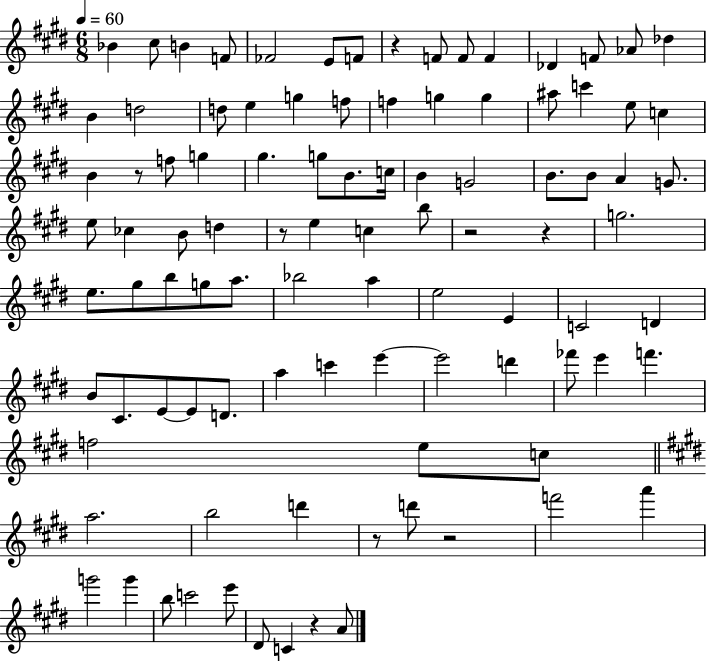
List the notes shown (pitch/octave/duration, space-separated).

Bb4/q C#5/e B4/q F4/e Fb4/h E4/e F4/e R/q F4/e F4/e F4/q Db4/q F4/e Ab4/e Db5/q B4/q D5/h D5/e E5/q G5/q F5/e F5/q G5/q G5/q A#5/e C6/q E5/e C5/q B4/q R/e F5/e G5/q G#5/q. G5/e B4/e. C5/s B4/q G4/h B4/e. B4/e A4/q G4/e. E5/e Cb5/q B4/e D5/q R/e E5/q C5/q B5/e R/h R/q G5/h. E5/e. G#5/e B5/e G5/e A5/e. Bb5/h A5/q E5/h E4/q C4/h D4/q B4/e C#4/e. E4/e E4/e D4/e. A5/q C6/q E6/q E6/h D6/q Fb6/e E6/q F6/q. F5/h E5/e C5/e A5/h. B5/h D6/q R/e D6/e R/h F6/h A6/q G6/h G6/q B5/e C6/h E6/e D#4/e C4/q R/q A4/e